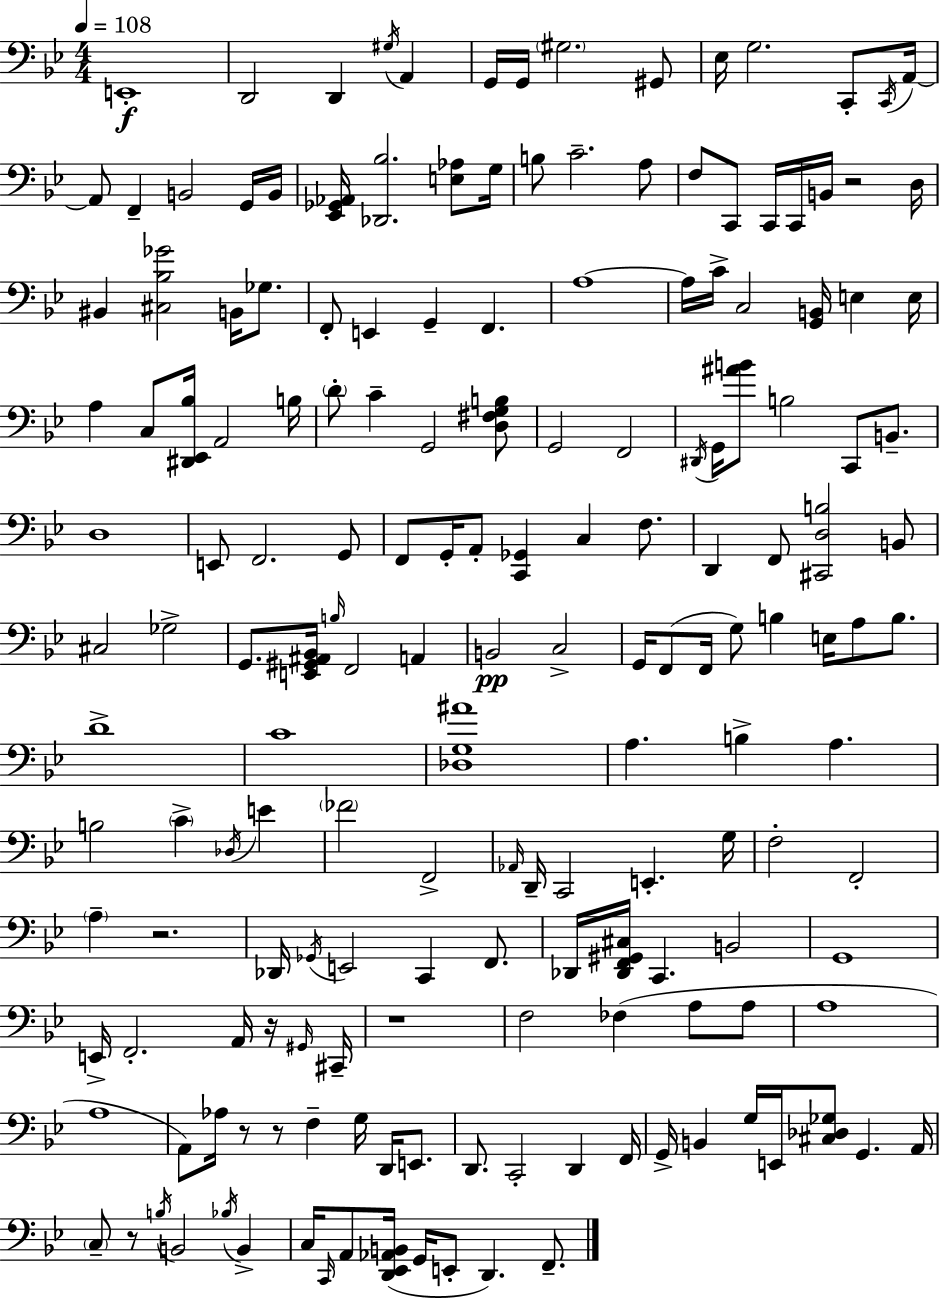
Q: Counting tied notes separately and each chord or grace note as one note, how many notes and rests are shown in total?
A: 173